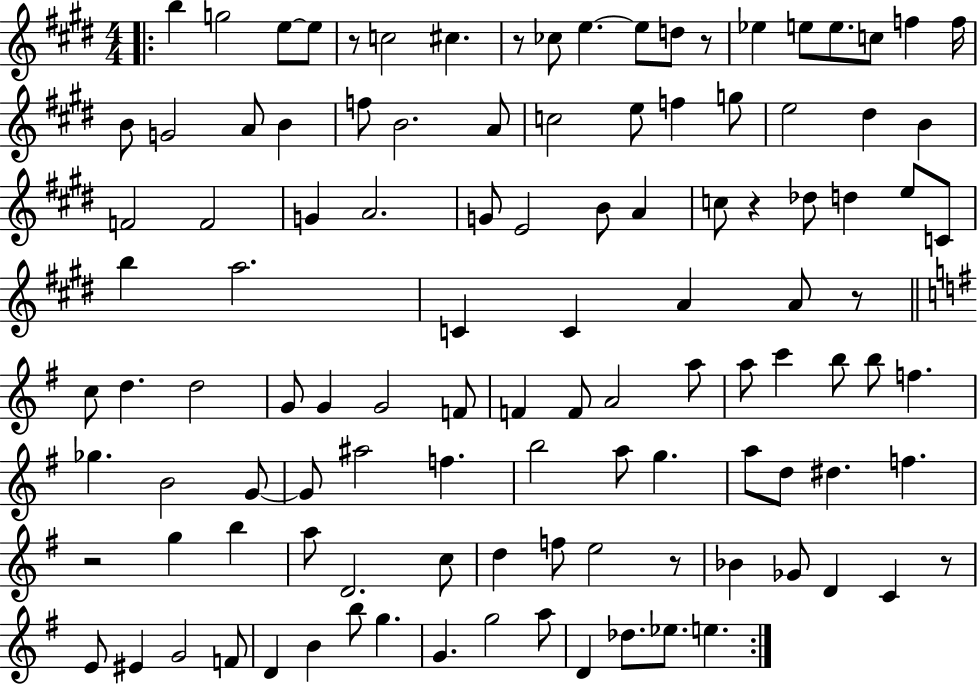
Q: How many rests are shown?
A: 8